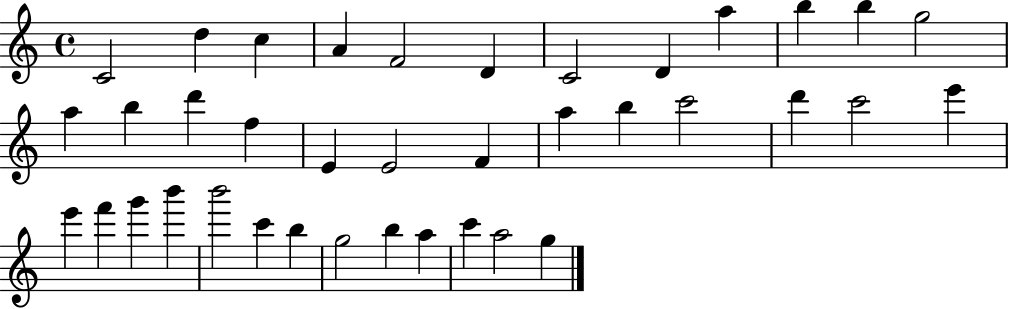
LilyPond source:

{
  \clef treble
  \time 4/4
  \defaultTimeSignature
  \key c \major
  c'2 d''4 c''4 | a'4 f'2 d'4 | c'2 d'4 a''4 | b''4 b''4 g''2 | \break a''4 b''4 d'''4 f''4 | e'4 e'2 f'4 | a''4 b''4 c'''2 | d'''4 c'''2 e'''4 | \break e'''4 f'''4 g'''4 b'''4 | b'''2 c'''4 b''4 | g''2 b''4 a''4 | c'''4 a''2 g''4 | \break \bar "|."
}